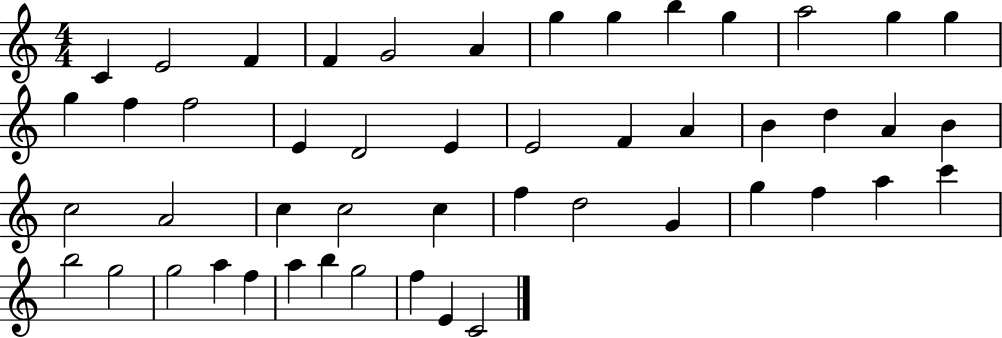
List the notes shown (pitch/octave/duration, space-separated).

C4/q E4/h F4/q F4/q G4/h A4/q G5/q G5/q B5/q G5/q A5/h G5/q G5/q G5/q F5/q F5/h E4/q D4/h E4/q E4/h F4/q A4/q B4/q D5/q A4/q B4/q C5/h A4/h C5/q C5/h C5/q F5/q D5/h G4/q G5/q F5/q A5/q C6/q B5/h G5/h G5/h A5/q F5/q A5/q B5/q G5/h F5/q E4/q C4/h